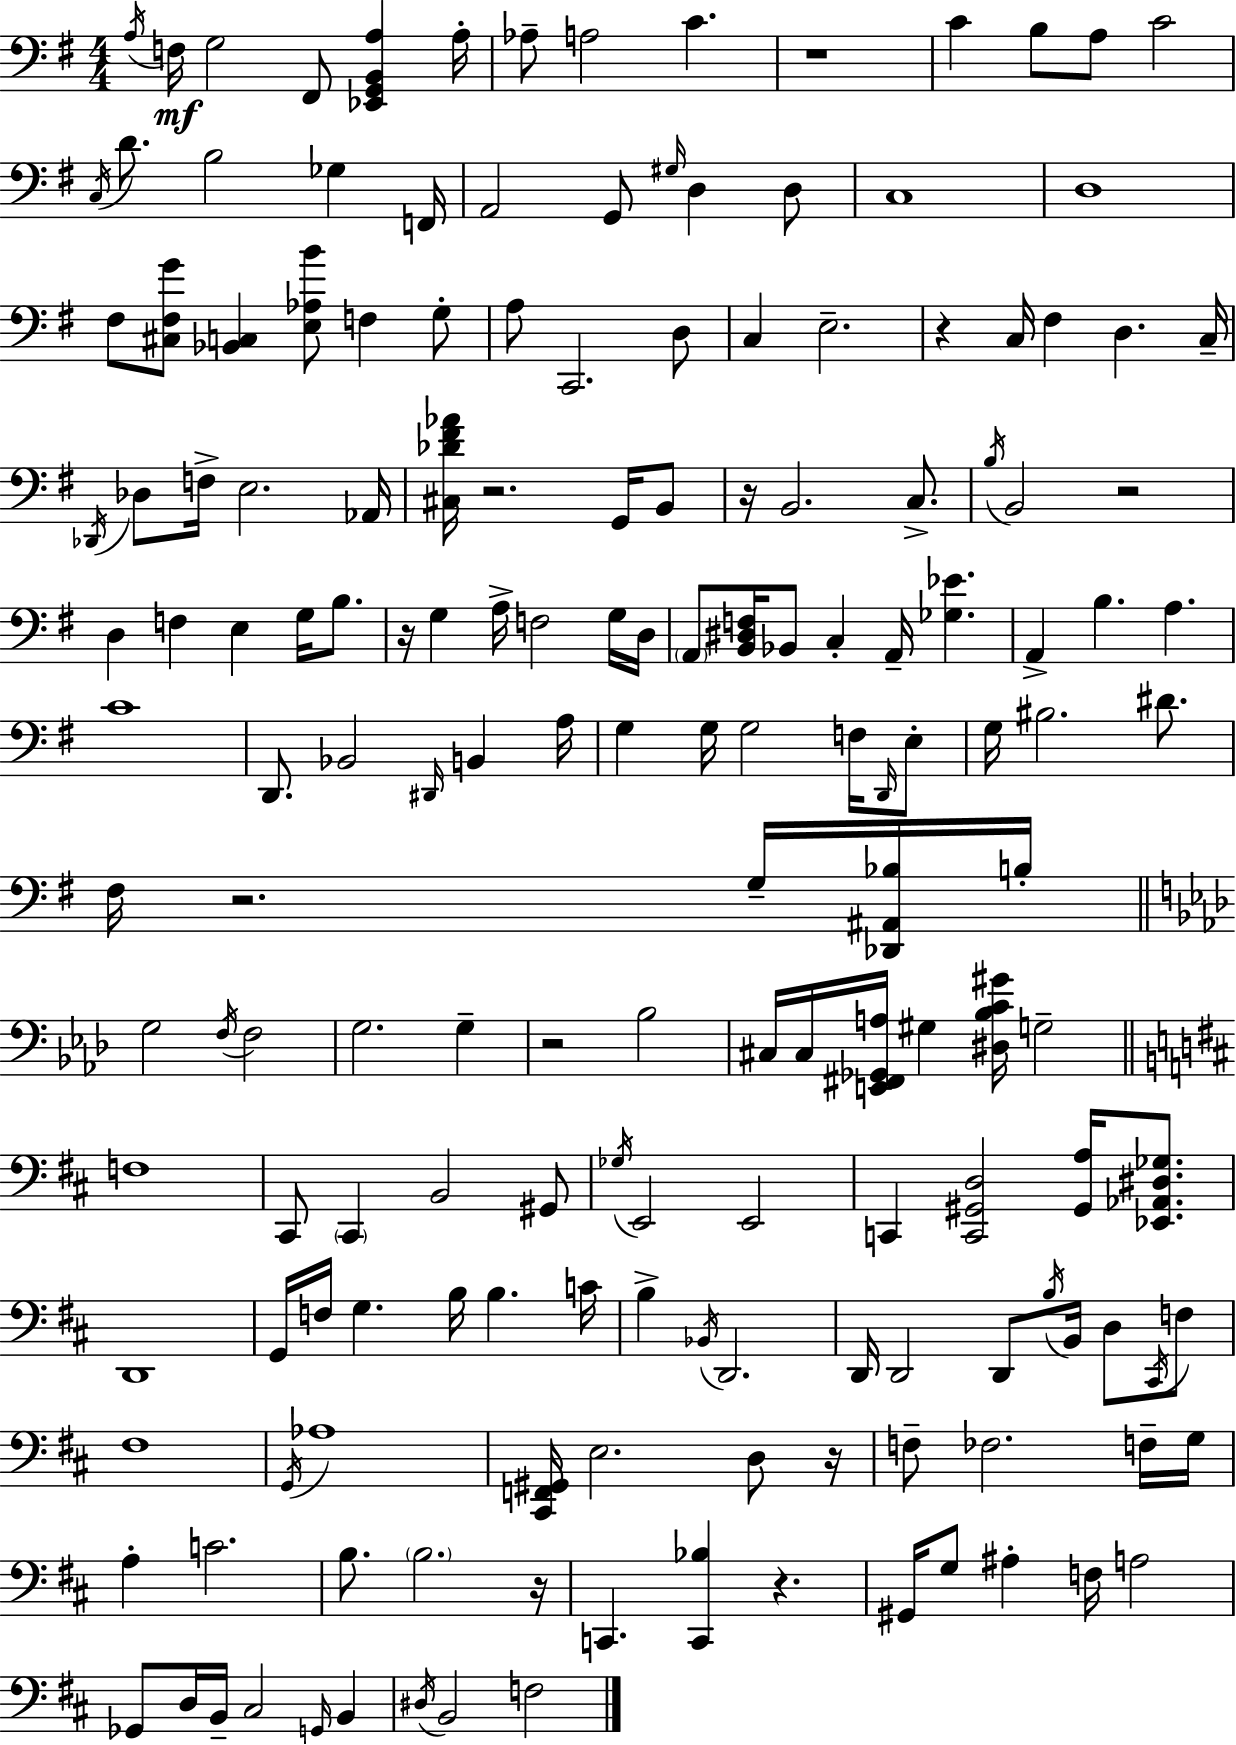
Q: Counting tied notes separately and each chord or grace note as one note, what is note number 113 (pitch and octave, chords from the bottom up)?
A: [G#2,A3]